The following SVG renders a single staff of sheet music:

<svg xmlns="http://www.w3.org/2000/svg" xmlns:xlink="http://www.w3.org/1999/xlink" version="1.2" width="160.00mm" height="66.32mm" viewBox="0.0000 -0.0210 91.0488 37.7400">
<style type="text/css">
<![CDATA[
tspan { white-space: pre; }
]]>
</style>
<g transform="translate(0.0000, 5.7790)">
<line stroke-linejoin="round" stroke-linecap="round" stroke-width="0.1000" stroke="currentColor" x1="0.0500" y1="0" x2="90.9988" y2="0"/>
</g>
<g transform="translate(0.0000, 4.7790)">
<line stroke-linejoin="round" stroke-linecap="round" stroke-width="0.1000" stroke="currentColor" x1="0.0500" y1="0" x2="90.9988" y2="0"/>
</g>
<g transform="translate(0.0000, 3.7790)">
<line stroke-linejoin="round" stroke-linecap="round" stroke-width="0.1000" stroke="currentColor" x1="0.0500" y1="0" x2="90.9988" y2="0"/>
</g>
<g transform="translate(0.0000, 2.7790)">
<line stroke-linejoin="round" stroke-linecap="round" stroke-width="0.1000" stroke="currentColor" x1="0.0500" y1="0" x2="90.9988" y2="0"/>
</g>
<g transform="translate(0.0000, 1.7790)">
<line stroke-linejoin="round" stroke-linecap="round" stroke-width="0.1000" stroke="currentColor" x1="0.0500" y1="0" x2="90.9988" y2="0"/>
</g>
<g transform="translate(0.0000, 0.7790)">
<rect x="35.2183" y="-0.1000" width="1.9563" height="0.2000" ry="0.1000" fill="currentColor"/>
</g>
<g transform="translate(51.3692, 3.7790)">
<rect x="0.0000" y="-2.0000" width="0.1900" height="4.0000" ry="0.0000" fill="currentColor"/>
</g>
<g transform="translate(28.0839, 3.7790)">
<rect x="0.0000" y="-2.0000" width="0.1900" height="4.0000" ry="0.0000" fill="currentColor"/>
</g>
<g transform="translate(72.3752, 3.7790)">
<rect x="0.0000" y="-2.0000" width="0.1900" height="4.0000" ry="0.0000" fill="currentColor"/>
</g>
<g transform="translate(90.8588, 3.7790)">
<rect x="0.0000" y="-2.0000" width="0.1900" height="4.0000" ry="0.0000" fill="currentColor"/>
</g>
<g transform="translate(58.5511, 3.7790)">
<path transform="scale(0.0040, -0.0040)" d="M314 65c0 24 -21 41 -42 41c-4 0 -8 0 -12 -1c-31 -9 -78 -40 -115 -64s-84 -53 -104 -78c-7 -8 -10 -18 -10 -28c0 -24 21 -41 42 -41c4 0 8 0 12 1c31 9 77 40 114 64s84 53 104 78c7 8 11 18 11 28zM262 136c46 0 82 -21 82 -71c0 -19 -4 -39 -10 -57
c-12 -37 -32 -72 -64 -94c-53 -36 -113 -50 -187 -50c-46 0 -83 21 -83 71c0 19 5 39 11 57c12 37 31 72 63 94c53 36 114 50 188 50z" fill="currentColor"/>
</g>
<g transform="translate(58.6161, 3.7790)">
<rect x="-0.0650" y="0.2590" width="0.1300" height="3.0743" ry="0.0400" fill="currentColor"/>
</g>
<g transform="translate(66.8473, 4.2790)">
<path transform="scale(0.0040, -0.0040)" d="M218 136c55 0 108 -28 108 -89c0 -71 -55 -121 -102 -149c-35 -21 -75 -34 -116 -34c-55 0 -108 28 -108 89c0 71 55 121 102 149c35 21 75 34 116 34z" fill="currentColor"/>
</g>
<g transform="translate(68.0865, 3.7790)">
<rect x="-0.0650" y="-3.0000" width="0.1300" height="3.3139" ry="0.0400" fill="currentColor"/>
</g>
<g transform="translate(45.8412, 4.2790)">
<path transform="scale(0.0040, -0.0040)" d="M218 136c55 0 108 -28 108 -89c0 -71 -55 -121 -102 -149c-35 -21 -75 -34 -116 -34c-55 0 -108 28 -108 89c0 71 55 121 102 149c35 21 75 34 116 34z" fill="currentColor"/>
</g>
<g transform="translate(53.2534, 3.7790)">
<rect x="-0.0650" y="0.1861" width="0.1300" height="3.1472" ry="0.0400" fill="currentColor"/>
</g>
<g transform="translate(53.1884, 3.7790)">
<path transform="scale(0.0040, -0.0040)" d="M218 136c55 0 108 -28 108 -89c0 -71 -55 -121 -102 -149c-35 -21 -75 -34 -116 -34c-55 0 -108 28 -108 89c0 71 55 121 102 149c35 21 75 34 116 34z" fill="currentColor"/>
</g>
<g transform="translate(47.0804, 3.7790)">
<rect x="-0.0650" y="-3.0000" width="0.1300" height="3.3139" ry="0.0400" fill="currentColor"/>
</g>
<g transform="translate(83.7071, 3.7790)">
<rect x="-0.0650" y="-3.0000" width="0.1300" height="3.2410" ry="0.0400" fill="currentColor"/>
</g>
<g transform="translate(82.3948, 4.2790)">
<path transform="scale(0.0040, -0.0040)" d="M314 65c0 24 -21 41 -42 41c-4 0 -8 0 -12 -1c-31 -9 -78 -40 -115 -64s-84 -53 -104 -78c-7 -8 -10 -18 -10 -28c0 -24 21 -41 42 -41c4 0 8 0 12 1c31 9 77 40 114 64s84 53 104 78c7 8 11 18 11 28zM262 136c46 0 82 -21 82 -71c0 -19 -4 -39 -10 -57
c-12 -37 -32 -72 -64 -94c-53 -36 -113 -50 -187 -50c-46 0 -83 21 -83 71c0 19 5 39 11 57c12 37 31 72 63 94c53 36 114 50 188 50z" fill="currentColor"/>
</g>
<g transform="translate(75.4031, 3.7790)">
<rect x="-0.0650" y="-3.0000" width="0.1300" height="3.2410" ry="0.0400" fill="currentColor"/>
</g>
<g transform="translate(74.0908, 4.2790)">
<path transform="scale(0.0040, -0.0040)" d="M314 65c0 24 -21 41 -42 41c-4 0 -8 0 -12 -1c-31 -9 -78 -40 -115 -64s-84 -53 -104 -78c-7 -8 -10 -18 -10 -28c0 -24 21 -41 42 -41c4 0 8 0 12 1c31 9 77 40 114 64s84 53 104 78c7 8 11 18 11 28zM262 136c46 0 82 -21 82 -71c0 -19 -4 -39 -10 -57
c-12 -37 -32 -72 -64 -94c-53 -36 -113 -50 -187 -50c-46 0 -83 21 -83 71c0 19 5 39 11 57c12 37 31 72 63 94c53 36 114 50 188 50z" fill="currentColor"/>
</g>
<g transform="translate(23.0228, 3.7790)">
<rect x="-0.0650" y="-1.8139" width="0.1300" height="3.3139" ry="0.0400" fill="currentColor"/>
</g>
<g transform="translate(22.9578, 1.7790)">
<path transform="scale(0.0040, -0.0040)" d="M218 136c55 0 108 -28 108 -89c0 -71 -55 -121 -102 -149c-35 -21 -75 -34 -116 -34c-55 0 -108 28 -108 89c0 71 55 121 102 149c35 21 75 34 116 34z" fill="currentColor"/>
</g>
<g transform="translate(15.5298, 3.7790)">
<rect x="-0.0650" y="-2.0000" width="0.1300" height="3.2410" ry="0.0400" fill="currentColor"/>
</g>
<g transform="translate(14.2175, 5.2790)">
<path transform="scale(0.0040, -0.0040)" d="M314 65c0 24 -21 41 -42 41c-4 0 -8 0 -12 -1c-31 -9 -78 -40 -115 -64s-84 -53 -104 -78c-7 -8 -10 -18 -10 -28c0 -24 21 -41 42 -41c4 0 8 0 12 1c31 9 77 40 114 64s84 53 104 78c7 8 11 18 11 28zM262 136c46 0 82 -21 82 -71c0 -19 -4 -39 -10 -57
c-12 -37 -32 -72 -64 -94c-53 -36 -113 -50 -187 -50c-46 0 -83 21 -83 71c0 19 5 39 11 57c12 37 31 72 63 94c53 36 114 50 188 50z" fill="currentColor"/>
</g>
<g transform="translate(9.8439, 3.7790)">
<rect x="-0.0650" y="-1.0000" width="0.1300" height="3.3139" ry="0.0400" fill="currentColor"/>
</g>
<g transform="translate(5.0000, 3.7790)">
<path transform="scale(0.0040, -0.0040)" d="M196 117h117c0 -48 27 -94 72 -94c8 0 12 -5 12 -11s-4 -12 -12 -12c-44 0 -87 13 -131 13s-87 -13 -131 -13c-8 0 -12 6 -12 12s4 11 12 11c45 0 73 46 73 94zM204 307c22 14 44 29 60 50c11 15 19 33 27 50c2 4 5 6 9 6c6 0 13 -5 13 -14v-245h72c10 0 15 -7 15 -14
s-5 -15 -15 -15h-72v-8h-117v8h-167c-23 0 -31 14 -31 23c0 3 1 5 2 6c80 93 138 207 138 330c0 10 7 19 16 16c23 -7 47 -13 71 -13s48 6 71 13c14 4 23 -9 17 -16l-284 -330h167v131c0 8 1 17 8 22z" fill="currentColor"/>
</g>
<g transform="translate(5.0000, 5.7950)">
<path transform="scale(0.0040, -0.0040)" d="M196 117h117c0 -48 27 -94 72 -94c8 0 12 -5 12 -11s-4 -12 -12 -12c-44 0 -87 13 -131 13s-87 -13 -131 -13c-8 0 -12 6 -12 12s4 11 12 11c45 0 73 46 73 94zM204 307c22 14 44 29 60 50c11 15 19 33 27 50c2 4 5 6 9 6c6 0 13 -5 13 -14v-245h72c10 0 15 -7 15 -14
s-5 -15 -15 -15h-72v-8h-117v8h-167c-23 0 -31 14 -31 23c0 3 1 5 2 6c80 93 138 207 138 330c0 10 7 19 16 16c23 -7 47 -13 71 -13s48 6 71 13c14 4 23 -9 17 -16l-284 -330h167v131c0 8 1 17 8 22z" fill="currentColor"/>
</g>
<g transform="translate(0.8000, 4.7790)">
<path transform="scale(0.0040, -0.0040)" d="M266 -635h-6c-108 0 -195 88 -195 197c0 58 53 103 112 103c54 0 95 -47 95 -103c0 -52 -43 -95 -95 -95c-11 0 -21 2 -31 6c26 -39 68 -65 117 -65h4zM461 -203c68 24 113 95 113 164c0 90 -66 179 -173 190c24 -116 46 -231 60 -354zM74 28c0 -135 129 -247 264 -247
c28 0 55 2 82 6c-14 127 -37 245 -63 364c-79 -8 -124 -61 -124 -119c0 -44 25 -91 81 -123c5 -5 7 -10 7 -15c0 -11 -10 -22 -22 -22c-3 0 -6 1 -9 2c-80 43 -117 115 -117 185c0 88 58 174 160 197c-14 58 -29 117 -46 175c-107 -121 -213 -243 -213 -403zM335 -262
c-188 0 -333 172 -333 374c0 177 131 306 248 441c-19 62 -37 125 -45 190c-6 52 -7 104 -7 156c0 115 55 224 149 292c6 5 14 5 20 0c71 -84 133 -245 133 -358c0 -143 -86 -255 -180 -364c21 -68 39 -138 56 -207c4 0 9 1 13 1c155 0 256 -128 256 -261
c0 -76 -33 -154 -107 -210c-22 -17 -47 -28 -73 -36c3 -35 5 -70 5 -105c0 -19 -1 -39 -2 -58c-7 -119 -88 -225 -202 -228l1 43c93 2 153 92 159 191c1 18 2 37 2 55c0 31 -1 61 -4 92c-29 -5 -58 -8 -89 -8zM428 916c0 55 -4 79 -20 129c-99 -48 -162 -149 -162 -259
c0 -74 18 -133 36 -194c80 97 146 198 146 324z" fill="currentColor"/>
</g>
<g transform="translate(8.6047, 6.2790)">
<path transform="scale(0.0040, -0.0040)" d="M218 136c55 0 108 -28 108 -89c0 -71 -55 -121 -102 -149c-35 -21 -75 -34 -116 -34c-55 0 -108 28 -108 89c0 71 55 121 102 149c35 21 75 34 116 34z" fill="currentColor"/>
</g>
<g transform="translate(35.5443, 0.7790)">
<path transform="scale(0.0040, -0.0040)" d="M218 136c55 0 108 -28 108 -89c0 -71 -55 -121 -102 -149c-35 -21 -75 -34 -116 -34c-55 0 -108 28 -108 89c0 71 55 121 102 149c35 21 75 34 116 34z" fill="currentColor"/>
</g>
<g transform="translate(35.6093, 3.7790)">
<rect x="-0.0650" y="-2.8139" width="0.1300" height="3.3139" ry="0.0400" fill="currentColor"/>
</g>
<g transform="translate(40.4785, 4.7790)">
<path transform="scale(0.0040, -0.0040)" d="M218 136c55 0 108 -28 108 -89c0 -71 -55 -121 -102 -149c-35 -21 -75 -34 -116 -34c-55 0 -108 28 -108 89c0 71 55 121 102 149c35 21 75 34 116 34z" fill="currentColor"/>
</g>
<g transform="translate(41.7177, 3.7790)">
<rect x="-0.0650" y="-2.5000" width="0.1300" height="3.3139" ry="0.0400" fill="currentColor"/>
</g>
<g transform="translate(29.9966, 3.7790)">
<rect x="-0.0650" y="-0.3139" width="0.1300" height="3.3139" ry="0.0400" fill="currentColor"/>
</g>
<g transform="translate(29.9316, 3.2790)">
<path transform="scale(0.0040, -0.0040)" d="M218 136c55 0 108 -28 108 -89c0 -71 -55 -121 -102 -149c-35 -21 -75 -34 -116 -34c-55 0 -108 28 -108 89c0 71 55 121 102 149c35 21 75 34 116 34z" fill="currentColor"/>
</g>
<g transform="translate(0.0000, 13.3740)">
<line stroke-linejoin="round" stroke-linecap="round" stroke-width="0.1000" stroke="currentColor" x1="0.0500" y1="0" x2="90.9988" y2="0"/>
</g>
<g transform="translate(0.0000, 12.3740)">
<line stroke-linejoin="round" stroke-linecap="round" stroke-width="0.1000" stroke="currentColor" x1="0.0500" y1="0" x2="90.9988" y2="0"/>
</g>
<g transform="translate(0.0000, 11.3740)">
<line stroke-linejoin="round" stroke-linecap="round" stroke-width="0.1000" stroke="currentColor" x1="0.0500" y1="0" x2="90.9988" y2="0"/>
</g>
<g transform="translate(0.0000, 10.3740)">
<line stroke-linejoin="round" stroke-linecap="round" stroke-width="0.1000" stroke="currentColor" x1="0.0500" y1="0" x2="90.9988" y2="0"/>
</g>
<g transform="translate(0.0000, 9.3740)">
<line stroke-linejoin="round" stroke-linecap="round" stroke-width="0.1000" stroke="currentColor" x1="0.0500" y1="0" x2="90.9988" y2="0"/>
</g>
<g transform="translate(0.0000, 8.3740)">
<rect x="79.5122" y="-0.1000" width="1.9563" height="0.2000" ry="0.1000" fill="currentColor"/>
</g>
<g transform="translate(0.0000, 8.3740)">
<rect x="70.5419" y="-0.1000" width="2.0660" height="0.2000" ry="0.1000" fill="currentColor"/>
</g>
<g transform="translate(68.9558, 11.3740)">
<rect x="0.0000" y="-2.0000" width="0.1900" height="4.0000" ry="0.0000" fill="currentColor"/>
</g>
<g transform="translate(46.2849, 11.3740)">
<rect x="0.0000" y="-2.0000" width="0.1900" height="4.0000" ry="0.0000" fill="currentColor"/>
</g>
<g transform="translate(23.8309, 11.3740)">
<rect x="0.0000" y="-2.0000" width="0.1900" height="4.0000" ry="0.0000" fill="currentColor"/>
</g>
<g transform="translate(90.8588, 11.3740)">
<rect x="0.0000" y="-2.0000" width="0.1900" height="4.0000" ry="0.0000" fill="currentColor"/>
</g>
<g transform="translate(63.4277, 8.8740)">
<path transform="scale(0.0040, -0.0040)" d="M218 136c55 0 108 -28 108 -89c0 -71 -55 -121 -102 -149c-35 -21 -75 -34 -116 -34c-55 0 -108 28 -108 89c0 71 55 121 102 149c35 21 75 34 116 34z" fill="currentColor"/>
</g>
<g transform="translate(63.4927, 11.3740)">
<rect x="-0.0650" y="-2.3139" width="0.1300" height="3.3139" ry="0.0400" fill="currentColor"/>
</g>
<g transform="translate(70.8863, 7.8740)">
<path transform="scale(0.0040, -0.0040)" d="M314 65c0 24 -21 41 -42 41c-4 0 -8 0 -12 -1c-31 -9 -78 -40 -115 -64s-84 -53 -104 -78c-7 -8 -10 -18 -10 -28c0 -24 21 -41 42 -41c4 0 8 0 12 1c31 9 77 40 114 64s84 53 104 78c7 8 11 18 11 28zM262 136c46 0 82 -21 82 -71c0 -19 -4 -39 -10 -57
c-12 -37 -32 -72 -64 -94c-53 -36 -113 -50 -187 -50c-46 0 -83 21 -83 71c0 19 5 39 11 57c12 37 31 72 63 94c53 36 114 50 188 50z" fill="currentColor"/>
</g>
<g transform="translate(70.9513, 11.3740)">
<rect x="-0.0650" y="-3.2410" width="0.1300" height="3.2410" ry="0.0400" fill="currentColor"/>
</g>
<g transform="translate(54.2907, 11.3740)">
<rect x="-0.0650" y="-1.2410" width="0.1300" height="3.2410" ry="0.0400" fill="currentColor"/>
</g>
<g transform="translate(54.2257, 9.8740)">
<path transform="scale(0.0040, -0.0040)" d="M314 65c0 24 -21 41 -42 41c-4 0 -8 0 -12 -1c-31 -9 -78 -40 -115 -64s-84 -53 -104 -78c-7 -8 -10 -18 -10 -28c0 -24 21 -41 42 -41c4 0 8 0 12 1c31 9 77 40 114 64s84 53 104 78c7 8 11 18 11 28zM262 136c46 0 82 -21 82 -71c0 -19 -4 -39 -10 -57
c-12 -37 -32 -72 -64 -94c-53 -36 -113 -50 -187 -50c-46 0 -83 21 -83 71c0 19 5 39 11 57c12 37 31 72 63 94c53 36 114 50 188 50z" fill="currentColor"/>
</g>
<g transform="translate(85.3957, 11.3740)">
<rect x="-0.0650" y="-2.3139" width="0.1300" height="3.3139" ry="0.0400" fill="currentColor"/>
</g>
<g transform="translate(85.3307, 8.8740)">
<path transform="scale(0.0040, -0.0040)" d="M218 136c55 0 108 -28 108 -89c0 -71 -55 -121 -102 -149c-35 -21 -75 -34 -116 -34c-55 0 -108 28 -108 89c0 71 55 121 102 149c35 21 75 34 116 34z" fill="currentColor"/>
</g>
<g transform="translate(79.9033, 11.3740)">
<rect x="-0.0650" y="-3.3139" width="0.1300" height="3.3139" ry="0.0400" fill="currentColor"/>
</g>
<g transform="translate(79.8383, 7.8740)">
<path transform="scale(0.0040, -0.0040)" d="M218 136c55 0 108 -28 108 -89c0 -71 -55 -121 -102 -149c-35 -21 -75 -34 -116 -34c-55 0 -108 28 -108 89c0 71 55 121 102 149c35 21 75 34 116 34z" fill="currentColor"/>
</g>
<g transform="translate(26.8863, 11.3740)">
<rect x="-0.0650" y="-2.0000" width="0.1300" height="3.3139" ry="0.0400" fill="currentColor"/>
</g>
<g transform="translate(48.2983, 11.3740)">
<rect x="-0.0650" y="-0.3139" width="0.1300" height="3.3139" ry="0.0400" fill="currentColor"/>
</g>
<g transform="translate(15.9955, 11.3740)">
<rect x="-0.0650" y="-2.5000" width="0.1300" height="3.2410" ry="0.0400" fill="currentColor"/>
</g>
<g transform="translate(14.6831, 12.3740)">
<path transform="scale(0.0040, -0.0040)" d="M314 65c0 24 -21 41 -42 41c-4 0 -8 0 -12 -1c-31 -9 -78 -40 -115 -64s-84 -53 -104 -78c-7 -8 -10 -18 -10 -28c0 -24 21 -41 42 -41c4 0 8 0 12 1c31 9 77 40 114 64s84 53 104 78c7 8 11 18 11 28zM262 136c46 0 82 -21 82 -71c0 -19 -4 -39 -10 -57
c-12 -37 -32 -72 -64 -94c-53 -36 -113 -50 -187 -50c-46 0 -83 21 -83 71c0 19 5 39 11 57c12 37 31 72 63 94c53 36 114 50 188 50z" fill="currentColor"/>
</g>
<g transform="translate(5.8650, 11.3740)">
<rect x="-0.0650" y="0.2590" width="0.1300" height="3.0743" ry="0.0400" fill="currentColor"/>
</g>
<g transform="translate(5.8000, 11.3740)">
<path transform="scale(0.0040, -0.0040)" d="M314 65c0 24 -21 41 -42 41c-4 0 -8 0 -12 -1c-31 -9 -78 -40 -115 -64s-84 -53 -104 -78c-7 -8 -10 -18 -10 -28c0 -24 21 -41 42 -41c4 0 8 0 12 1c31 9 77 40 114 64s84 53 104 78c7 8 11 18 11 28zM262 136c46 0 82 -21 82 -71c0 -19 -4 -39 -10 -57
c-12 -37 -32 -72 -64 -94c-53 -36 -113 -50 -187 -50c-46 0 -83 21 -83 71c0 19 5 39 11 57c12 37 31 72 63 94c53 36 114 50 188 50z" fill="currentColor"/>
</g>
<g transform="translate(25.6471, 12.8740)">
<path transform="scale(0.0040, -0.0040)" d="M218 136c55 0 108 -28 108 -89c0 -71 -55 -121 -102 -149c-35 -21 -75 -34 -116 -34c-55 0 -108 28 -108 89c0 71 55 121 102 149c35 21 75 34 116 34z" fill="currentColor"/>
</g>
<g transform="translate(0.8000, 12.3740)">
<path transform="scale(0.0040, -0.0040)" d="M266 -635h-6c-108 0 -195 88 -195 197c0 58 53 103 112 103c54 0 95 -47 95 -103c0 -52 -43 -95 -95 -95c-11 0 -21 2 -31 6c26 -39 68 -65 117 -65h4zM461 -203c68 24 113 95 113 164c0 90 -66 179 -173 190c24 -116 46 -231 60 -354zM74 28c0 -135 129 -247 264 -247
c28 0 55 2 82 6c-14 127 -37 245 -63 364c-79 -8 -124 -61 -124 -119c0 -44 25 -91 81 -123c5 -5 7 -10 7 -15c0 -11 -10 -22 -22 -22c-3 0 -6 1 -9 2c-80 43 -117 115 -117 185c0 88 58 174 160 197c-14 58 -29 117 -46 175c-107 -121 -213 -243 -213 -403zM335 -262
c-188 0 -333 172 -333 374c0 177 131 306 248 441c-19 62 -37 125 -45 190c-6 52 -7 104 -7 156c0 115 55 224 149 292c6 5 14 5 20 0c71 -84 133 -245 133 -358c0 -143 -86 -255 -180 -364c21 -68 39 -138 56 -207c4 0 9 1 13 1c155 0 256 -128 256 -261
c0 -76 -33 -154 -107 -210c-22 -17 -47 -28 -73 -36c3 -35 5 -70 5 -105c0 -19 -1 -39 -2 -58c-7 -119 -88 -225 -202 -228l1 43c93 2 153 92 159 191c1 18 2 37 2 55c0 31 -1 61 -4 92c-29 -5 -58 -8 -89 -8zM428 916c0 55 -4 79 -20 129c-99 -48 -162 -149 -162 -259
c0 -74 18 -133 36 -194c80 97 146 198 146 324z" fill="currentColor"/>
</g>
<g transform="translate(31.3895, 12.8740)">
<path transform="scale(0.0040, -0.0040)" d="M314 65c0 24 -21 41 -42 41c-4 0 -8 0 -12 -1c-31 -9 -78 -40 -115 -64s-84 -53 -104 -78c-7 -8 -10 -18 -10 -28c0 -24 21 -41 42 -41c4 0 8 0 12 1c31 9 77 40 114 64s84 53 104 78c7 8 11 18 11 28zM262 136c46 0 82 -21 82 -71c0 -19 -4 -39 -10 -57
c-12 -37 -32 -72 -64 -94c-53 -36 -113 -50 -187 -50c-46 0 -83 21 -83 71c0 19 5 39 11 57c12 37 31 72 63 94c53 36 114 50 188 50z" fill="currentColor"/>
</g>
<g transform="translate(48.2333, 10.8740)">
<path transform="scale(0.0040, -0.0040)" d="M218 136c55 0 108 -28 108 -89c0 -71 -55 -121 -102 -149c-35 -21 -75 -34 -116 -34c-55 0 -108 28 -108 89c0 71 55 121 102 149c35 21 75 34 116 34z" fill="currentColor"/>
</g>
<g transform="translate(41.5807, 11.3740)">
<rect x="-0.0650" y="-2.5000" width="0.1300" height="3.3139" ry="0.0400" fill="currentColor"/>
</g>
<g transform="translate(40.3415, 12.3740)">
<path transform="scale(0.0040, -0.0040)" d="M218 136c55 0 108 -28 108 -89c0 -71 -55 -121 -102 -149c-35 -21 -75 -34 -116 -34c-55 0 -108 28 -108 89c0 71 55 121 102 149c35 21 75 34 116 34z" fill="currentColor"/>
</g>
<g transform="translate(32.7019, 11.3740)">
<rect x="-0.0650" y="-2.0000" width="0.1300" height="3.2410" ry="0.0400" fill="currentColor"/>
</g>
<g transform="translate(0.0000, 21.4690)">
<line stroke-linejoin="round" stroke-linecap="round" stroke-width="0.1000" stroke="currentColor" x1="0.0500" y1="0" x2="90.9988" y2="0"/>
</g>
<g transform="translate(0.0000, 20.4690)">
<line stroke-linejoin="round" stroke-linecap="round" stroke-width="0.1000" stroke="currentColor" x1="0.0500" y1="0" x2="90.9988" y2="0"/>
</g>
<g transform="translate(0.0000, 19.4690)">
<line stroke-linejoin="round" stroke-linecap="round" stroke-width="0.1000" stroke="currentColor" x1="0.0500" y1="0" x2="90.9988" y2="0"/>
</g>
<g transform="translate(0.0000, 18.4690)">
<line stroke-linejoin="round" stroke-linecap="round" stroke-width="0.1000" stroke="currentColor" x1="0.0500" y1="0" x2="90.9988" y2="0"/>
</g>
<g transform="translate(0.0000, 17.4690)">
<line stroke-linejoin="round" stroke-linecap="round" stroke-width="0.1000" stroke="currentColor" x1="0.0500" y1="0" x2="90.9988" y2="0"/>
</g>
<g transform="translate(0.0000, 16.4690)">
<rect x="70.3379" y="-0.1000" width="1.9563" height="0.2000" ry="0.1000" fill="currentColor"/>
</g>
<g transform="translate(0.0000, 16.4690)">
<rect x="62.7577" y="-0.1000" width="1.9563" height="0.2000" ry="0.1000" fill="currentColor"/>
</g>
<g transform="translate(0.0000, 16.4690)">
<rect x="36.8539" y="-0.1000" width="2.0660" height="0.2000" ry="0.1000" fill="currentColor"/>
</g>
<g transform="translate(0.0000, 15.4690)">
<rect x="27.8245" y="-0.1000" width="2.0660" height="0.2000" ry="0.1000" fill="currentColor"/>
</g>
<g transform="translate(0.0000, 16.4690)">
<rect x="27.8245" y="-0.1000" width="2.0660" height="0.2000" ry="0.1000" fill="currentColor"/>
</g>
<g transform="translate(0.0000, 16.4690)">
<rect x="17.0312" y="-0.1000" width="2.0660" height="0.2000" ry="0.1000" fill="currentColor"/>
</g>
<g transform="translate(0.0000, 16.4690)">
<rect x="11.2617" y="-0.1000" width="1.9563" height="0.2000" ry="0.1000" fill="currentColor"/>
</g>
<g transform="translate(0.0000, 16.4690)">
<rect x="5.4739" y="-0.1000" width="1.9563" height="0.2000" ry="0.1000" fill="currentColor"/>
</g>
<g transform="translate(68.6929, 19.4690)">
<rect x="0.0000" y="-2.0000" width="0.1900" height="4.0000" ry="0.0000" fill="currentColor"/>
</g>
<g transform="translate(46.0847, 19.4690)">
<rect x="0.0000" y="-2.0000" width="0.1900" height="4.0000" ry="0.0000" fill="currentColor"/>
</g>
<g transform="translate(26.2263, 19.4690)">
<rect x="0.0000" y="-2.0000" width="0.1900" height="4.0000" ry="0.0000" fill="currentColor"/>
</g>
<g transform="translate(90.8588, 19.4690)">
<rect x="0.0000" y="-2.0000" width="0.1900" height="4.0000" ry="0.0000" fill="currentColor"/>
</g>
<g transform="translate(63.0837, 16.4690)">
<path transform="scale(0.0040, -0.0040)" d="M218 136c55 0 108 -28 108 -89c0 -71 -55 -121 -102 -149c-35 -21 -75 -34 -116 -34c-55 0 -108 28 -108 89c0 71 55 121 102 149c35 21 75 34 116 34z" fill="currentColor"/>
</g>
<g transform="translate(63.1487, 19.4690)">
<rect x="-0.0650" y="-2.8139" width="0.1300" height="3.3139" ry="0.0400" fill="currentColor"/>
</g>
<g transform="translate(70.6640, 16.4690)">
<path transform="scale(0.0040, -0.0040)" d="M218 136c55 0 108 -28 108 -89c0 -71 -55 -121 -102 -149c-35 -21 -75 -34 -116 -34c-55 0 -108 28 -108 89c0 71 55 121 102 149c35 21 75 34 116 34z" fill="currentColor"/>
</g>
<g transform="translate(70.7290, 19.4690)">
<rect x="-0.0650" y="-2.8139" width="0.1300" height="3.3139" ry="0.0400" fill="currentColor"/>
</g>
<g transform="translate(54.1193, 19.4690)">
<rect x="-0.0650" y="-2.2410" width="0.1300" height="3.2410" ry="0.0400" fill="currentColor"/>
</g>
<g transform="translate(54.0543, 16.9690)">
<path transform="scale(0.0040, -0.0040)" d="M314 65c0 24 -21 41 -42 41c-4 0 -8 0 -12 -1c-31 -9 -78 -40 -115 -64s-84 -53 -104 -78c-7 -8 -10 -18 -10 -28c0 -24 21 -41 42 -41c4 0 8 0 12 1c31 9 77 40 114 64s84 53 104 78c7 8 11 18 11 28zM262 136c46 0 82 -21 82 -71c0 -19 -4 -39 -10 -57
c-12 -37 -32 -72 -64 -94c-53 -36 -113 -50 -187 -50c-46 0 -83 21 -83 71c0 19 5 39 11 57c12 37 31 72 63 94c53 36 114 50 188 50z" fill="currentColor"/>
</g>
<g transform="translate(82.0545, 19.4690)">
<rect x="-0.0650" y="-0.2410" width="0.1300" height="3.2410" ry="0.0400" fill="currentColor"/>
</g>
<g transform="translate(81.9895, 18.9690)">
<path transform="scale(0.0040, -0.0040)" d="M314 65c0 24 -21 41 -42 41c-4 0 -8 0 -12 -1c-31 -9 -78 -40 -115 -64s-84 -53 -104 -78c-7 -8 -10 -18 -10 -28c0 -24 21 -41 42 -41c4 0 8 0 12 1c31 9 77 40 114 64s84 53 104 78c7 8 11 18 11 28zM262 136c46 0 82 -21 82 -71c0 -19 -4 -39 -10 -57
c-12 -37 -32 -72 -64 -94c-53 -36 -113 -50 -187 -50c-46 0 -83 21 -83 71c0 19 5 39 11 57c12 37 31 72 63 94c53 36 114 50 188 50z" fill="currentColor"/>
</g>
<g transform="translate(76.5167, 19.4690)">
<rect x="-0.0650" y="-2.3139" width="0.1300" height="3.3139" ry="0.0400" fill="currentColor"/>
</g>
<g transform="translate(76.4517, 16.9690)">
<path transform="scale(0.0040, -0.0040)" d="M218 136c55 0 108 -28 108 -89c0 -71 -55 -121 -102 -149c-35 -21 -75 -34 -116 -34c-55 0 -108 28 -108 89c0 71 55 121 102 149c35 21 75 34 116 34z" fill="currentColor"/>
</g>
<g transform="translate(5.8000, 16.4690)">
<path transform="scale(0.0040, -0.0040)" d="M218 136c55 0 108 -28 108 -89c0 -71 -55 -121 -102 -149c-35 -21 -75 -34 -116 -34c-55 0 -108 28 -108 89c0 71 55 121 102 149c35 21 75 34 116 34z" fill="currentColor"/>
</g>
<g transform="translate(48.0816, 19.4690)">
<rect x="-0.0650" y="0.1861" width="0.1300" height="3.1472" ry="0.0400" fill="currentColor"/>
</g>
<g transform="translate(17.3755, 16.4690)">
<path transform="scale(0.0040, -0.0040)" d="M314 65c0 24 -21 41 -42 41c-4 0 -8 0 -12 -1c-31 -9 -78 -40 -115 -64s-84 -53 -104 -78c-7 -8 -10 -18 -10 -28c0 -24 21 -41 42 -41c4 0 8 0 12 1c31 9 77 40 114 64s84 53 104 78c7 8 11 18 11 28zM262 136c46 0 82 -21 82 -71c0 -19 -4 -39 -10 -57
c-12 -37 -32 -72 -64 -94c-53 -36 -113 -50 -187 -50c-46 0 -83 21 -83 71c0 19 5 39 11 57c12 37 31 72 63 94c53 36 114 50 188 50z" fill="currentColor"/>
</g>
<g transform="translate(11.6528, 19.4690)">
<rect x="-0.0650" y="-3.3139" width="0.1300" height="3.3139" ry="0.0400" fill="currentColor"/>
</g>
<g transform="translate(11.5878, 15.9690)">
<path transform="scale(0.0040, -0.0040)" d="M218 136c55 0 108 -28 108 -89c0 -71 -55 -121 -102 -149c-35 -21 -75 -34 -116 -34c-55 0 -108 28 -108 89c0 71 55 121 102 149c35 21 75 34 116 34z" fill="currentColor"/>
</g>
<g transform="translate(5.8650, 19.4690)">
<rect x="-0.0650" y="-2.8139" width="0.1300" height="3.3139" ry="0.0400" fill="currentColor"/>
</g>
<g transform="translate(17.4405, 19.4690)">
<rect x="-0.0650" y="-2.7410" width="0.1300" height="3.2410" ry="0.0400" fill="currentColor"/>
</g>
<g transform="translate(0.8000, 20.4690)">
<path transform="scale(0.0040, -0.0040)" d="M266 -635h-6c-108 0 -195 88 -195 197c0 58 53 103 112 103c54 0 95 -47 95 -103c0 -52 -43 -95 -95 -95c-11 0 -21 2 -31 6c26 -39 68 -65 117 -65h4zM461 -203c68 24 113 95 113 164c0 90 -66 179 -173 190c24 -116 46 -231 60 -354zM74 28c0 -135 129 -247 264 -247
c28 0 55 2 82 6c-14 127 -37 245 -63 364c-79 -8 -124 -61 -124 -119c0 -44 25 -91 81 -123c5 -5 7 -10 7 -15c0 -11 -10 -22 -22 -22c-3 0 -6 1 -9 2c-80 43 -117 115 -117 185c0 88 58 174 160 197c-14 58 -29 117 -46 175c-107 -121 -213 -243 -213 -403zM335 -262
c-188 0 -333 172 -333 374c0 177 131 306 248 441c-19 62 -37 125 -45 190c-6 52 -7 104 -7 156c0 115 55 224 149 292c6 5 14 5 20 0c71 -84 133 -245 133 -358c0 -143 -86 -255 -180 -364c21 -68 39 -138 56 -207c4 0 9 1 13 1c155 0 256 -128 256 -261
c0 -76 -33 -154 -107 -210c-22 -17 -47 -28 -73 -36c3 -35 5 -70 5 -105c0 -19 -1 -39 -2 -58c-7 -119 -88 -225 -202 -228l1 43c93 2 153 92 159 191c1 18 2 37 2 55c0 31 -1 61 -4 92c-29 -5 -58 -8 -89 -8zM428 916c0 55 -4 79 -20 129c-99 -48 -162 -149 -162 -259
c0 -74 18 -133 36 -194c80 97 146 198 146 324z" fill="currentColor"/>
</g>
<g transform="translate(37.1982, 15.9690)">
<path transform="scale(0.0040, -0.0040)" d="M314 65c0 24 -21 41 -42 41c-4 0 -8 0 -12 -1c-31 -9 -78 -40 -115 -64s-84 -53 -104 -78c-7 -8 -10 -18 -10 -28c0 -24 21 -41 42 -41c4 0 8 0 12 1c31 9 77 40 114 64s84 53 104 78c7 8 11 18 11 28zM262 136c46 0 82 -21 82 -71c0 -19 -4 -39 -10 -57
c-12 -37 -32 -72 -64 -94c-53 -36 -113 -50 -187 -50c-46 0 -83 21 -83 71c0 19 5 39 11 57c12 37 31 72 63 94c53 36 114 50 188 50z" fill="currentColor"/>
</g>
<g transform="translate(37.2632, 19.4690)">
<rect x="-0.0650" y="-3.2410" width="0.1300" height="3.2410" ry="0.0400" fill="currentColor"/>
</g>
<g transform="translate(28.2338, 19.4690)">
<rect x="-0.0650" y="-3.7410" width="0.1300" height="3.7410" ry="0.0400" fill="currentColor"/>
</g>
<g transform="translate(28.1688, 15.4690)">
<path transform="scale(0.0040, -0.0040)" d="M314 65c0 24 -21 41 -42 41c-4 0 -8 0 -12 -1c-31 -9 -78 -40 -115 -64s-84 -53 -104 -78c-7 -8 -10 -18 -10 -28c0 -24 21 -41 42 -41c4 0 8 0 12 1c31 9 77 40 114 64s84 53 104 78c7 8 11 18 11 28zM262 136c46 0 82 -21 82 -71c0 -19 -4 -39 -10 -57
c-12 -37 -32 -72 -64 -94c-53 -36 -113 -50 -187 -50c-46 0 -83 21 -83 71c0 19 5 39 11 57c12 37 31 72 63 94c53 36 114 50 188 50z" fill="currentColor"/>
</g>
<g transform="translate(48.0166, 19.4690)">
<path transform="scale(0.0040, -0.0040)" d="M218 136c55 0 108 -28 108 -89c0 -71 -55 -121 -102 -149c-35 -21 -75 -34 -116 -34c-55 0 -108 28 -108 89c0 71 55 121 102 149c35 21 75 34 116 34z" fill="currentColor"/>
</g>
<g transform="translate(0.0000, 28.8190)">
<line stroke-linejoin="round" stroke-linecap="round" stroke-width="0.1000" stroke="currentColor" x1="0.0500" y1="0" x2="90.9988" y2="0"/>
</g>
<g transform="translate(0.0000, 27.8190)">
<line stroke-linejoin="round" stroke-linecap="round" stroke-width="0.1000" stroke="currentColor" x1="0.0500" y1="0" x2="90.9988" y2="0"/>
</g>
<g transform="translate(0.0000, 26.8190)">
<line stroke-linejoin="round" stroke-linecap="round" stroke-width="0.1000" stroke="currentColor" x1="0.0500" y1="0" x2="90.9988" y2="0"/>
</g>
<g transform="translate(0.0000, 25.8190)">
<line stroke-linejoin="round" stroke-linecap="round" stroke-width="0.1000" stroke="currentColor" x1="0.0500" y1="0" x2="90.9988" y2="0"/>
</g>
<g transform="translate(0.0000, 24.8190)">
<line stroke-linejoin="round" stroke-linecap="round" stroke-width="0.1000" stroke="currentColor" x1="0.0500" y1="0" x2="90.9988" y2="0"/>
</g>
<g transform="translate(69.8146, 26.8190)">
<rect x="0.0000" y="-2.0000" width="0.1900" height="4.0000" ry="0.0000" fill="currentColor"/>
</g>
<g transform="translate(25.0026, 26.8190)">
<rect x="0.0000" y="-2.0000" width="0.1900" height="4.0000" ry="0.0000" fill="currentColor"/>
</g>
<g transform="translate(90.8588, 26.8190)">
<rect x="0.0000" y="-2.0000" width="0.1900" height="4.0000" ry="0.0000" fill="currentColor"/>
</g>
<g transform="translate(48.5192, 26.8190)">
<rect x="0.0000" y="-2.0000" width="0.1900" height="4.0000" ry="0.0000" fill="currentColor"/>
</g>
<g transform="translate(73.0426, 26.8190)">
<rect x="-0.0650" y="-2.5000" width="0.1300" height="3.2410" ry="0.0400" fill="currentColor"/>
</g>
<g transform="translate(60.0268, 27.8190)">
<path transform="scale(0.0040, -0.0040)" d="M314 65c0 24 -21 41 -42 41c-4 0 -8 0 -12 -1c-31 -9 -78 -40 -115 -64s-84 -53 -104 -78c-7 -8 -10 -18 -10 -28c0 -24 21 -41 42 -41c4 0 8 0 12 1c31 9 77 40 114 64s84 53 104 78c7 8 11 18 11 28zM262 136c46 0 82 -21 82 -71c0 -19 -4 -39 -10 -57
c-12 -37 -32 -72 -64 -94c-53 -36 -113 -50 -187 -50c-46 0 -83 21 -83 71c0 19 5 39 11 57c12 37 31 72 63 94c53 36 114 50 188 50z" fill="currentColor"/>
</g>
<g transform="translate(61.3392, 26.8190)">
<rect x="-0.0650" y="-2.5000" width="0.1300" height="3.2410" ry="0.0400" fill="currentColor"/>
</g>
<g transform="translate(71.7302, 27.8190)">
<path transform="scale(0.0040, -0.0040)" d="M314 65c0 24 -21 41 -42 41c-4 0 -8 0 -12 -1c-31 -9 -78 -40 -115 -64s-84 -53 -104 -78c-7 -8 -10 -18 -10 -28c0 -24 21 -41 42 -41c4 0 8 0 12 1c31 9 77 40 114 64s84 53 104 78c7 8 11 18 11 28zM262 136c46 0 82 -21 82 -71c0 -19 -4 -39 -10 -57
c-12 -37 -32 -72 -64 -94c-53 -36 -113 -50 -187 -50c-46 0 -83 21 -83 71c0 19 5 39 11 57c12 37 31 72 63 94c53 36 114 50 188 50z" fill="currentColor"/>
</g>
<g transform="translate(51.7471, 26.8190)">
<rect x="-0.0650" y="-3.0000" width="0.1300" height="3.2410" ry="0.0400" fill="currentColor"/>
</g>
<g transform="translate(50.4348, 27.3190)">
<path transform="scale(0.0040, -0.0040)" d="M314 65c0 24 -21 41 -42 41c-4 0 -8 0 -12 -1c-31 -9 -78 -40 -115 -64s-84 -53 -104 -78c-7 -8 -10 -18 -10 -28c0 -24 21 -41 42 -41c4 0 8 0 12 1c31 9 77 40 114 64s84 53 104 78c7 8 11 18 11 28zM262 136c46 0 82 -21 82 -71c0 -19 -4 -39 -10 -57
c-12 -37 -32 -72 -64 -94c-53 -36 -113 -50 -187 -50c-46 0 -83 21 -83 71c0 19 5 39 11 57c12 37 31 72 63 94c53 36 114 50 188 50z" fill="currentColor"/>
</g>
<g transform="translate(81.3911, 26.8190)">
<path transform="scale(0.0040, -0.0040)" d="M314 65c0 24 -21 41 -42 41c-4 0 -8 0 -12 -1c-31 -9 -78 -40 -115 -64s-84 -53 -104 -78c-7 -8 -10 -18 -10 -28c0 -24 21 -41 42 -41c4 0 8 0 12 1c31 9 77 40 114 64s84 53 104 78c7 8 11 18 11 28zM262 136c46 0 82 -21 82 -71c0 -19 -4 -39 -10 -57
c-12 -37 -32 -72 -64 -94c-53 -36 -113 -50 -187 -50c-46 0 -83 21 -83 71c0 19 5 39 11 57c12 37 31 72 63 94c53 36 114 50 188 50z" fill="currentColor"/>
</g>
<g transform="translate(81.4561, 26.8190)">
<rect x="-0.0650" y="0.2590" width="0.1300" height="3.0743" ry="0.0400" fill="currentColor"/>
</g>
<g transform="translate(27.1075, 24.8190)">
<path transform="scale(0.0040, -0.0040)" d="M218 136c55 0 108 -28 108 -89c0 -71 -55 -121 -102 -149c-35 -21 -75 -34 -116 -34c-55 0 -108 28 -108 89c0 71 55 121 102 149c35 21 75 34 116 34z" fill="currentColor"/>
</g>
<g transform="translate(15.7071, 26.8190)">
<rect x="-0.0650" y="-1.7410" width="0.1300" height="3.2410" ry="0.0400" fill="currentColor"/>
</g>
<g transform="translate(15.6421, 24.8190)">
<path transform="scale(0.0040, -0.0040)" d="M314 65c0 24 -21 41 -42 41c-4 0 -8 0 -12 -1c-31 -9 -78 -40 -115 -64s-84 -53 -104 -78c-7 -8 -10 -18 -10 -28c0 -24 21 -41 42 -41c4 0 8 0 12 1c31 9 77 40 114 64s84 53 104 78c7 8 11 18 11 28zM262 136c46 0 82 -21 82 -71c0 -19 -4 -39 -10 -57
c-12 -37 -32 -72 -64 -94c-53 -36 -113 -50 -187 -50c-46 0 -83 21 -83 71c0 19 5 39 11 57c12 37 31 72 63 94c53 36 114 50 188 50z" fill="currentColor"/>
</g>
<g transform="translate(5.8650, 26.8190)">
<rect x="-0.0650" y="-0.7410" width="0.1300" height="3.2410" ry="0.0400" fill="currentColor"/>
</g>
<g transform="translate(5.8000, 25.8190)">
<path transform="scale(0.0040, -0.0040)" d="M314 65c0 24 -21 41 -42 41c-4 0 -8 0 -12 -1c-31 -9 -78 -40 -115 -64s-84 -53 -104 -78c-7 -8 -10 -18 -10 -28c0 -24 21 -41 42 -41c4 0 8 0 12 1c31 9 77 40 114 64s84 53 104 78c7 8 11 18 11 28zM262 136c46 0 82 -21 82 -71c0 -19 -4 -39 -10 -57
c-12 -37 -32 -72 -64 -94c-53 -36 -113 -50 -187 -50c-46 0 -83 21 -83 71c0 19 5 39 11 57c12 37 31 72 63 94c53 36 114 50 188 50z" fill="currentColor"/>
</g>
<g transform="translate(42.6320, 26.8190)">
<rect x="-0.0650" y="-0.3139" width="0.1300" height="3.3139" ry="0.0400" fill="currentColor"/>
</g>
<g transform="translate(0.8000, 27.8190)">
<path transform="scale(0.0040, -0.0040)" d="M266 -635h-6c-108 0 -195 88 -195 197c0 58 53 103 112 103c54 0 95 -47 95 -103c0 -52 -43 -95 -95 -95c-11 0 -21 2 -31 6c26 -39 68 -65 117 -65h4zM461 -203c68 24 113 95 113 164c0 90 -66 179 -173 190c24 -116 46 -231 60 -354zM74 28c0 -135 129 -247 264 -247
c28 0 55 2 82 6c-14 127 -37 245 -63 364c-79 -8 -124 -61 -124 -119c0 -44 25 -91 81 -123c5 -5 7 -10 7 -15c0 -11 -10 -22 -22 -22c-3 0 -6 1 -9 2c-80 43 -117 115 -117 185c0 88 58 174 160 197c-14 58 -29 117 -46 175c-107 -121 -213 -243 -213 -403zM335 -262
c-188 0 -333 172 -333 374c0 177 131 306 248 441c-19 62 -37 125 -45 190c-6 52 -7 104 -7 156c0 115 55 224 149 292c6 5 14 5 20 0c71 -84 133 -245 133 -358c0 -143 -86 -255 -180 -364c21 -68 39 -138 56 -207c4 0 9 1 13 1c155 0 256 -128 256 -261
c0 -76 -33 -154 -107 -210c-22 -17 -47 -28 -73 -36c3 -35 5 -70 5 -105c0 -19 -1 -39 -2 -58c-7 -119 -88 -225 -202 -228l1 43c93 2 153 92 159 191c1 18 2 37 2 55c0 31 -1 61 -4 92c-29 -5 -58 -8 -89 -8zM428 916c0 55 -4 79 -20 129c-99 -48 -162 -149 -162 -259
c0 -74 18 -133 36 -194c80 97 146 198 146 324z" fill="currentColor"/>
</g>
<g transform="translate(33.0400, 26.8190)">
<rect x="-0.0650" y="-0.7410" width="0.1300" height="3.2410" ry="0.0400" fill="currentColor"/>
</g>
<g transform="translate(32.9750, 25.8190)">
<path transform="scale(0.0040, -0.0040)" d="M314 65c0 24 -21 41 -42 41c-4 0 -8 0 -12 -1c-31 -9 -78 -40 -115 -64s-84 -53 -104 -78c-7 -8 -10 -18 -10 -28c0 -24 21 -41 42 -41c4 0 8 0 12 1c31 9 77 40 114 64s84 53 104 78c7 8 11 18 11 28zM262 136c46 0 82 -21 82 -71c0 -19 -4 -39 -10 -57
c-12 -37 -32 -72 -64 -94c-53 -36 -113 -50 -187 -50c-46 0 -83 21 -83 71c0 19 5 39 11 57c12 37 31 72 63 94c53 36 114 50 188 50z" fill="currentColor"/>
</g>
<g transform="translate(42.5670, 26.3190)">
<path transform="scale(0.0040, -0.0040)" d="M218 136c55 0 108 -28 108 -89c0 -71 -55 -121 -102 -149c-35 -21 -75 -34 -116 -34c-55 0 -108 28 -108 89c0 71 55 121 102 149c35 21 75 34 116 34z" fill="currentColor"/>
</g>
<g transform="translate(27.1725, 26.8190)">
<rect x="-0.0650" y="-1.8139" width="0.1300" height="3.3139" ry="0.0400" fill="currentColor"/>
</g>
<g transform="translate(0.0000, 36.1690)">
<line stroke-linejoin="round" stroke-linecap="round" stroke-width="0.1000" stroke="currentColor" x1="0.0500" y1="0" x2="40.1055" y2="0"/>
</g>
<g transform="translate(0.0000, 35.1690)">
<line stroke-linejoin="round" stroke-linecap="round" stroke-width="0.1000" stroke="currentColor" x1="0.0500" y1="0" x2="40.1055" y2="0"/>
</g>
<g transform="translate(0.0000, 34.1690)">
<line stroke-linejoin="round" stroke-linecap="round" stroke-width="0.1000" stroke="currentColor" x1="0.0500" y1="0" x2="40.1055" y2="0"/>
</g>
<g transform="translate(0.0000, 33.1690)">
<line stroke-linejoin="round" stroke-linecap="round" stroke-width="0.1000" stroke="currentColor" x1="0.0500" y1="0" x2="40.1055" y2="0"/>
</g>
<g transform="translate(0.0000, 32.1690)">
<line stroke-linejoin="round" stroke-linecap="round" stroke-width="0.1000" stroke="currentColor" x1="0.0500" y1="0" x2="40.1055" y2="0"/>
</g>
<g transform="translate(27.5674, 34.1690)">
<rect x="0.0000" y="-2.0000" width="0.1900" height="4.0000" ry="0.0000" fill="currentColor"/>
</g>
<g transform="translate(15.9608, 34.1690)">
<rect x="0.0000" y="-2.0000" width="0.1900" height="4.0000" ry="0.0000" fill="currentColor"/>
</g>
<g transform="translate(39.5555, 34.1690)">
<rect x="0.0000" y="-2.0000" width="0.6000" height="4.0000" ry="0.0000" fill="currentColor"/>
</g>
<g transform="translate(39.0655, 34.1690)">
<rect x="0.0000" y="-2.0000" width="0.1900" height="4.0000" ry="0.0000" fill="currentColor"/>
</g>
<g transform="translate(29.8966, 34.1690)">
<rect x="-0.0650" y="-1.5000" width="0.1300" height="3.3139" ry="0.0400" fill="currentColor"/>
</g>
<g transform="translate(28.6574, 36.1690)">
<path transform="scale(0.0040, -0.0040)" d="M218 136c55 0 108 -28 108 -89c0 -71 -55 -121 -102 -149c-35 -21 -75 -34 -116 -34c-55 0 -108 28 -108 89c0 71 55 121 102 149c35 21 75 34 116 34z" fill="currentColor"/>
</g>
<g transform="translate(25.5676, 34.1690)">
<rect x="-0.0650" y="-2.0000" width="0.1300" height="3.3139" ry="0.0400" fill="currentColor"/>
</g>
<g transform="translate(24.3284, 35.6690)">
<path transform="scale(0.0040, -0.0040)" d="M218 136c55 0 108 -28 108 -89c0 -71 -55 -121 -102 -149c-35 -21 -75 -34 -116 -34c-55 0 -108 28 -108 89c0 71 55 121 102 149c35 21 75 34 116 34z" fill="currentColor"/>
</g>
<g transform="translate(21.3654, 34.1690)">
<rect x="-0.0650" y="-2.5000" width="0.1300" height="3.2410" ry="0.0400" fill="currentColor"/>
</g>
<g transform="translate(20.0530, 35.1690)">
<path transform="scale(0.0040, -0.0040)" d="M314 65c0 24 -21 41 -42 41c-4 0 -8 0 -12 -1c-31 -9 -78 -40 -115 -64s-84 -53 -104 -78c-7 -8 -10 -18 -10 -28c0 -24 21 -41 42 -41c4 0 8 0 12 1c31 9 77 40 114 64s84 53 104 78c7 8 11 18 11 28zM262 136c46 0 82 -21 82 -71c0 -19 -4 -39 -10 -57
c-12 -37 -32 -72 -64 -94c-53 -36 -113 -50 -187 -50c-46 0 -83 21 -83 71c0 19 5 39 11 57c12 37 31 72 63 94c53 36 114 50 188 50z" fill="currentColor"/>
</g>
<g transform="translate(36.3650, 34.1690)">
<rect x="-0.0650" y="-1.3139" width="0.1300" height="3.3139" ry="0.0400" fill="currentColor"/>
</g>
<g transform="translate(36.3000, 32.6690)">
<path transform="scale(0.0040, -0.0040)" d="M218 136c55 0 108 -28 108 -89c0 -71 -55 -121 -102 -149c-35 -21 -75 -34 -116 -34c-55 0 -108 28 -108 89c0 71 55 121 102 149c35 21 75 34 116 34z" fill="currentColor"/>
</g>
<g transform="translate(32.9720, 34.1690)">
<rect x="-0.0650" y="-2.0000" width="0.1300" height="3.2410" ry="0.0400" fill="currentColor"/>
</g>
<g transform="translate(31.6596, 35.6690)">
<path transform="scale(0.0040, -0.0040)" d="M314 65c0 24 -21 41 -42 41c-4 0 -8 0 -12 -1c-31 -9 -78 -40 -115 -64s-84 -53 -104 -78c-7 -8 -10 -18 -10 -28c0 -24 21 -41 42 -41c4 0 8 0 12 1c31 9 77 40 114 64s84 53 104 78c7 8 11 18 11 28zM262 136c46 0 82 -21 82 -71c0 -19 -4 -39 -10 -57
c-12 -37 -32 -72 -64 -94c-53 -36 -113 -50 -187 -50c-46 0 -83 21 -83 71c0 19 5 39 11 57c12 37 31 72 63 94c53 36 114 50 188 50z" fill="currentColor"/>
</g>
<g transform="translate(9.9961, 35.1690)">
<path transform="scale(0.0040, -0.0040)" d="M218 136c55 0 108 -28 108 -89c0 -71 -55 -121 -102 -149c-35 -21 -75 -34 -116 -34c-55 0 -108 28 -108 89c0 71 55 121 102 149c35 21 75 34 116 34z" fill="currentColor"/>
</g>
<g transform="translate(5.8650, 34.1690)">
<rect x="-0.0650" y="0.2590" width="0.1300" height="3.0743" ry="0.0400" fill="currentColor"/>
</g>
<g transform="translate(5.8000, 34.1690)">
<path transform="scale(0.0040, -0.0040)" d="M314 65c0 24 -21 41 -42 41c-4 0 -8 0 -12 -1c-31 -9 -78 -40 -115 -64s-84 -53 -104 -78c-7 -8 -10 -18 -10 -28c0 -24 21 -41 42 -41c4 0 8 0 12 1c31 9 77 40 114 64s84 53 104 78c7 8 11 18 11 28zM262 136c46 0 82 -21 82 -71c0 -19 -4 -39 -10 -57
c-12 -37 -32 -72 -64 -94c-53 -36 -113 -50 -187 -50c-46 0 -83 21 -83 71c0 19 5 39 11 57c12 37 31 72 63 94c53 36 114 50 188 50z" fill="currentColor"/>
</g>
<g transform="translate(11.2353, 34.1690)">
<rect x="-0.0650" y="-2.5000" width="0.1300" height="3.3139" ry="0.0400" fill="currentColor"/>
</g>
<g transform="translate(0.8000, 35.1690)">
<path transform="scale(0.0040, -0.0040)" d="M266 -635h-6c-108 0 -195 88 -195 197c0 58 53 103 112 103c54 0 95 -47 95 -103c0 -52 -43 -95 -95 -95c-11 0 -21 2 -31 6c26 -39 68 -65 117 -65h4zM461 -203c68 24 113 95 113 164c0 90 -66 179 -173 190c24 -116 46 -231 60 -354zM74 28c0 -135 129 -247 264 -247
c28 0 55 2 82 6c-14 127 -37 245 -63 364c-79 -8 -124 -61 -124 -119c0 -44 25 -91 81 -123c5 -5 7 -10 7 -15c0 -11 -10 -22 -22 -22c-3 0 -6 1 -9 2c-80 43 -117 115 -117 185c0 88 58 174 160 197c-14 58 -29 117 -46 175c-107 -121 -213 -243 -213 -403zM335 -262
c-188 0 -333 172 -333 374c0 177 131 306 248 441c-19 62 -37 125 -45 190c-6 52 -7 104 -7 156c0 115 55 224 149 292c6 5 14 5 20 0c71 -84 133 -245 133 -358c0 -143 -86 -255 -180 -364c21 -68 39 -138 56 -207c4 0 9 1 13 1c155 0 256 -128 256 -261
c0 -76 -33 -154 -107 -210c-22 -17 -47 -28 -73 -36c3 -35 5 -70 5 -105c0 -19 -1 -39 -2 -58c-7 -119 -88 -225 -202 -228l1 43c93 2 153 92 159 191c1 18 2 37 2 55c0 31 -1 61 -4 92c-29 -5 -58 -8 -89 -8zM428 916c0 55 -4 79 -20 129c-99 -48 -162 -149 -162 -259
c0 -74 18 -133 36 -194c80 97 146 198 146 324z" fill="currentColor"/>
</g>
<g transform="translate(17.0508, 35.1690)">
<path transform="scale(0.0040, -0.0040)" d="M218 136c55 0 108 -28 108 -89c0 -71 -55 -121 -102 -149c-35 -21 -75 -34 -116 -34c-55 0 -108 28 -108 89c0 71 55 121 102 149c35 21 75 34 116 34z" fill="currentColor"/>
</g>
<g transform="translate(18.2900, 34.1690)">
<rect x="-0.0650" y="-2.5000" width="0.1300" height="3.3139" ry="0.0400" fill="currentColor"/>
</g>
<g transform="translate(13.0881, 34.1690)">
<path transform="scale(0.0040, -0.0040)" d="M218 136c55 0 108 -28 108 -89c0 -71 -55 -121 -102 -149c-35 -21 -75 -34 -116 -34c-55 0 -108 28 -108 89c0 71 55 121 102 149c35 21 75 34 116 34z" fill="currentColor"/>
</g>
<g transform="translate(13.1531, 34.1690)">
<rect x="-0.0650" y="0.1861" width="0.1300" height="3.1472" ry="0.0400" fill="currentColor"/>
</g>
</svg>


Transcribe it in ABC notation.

X:1
T:
M:4/4
L:1/8
K:C
D2 F4 f2 | c2 a2 G2 A2 | B2 B4 A2 | A4 A4 |
B4 G4 | F2 F4 G2 | c2 e4 g2 | b4 b2 g2 |
a2 b2 a4 | c'4 b4 | B2 g4 a2 | a2 g2 c4 |
d4 f4 | f2 d4 c2 | A4 G4 | G4 B4 |
B4 G2 B2 | G2 G4 F2 | E2 F4 e2 |]